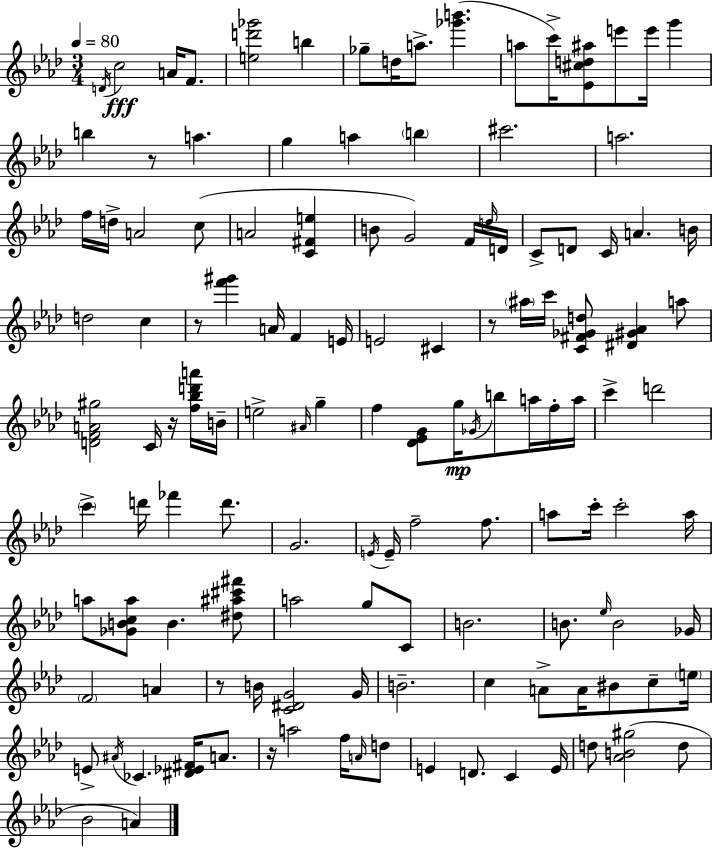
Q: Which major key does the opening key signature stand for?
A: Ab major